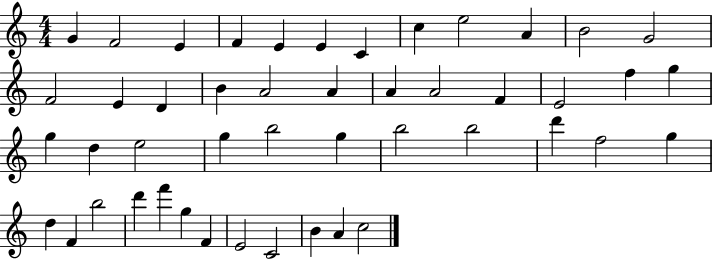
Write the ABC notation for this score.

X:1
T:
M:4/4
L:1/8
K:C
G2 F4 E2 | F2 E2 E2 C2 | c2 e4 A2 | B4 G4 |
F4 E2 D2 | B2 A4 A2 | A2 A4 F2 | E4 f2 g2 |
g2 d2 e4 | g2 b4 g2 | b4 b4 | d'2 f4 g2 |
d2 F2 b4 | d'2 f'2 g2 F2 | E4 C4 | B2 A2 c4 |]